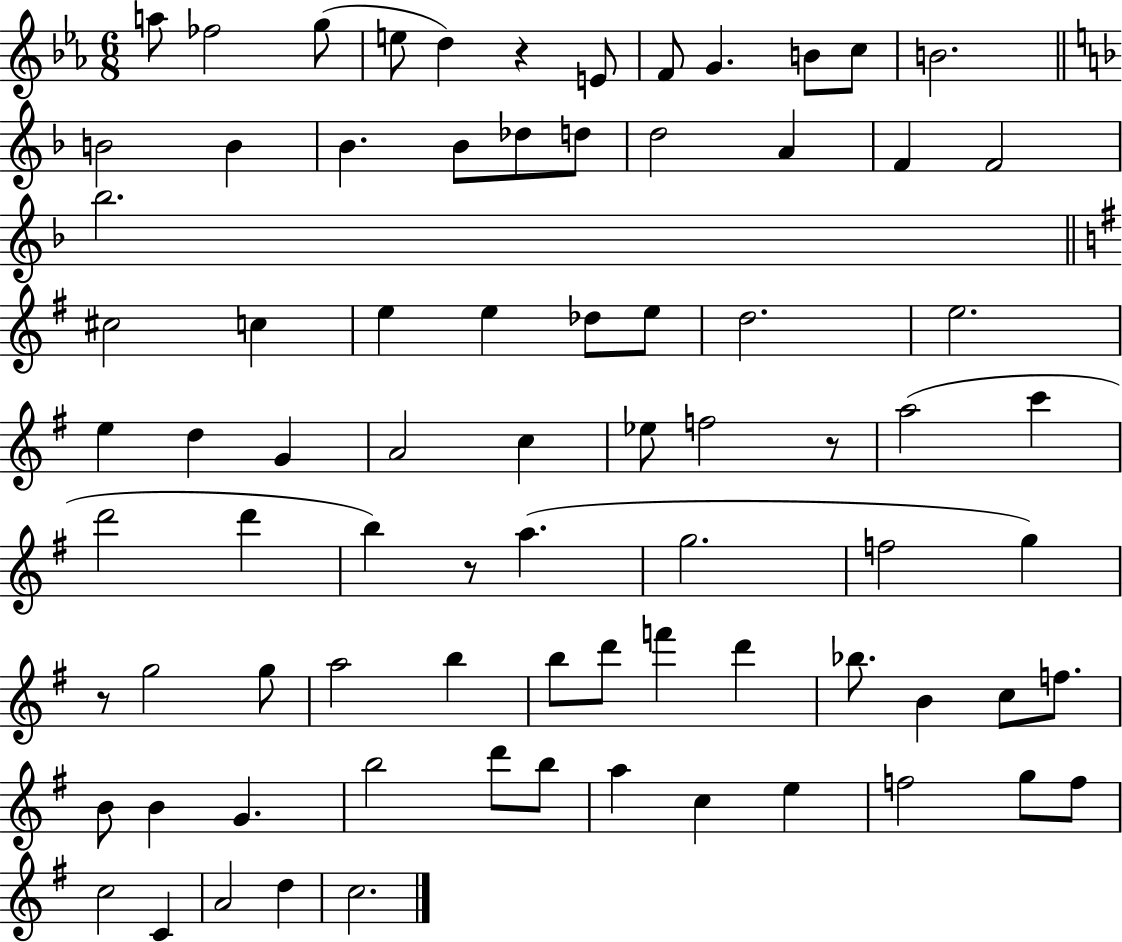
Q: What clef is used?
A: treble